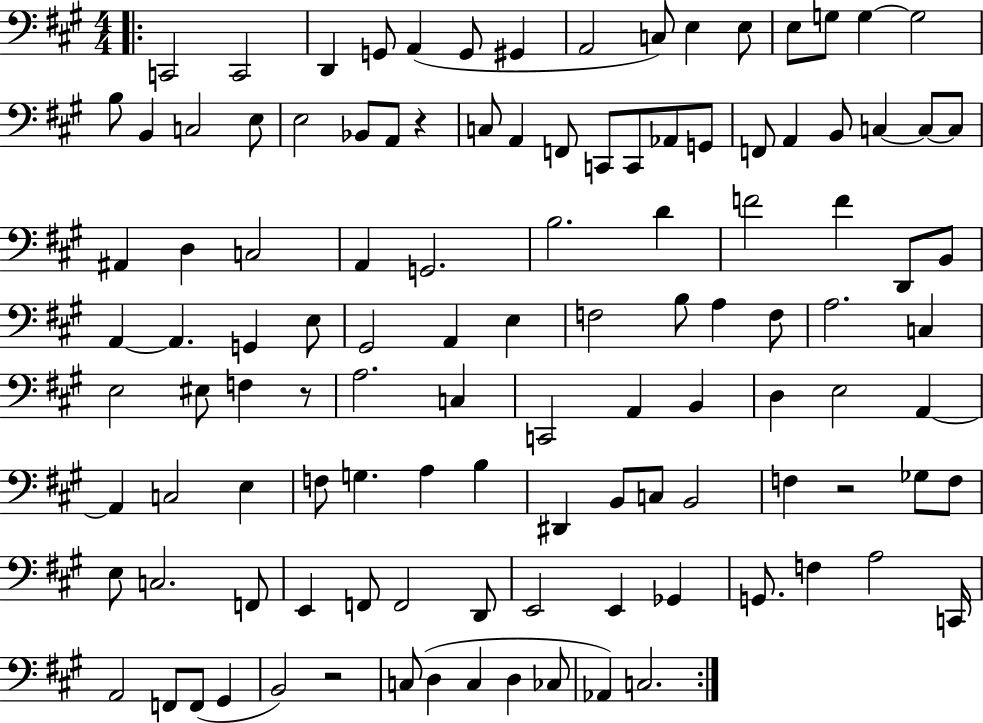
X:1
T:
M:4/4
L:1/8
K:A clef=bass
|: =C,,4 =C,,4 | D,,2 =G,, (A,,2 =G,, ^G,,2 | A,,4 =C,) E,2 E, | E, =G, =G,2- =G,4 |
B, B,,2 =C,4 E, | E,4 _B,, A,, z2 | =C, A,,2 =F,, =C,, =C,, _A,, =G,, | =F,, A,,2 B,, =C,2- =C,- =C, |
^A,,2 D,2 =C,4 | A,,2 =G,,6 | B,6 D2 | =F4 =F2 D,, B,, |
A,,2- A,,3 =G,,2 E, | G,,4 A,,2 E,2 | =F,4 B, A,2 =F, | A,6 =C,2 |
E,4 ^E, =F,2 z | A,6 =C,2 | =C,,4 A,,2 B,,2 | D,2 E,4 A,,2- |
A,,2 =C,4 E,2 | =F, =G,3 A,2 B,2 | ^D,,2 B,, =C, B,,4 | =F,2 z4 _G, =F, |
E, =C,6 =F,, | E,,2 =F,, =F,,4 D,, | E,,4 E,,2 _G,,2 | =G,,3/2 =F,2 A,4 =C,,/2 |
A,,4 =F,, (=F,, G,,2 | B,,4) z4 | (=C, D,2 =C,2 D,2 _C, | _A,,2) =C,6 :|